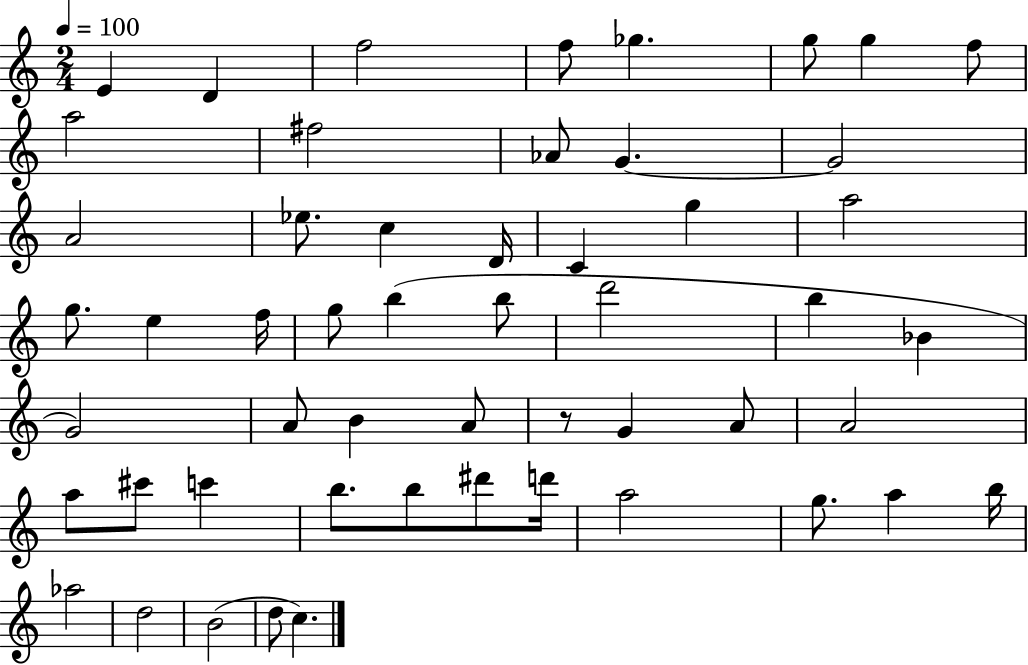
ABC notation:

X:1
T:
M:2/4
L:1/8
Q:1/4=100
K:C
E2 D2 | f4 | f _g3 | g g2 f |
a4 | ^f4 | _A G3- | G4 |
A4 | _e3/2 c2 D/2 | C2 g2 | a4 |
g3/2 e2 f/2 | g (b2 b | d'4 | b2 _B2 |
G4) | A B2 A | z G2 A | A4 |
a ^c' =c'2 | b3/2 b ^d' =d'/2 | a4 | g3/2 a2 b/2 |
_a4 | d4 | (B4 | d c3) |]